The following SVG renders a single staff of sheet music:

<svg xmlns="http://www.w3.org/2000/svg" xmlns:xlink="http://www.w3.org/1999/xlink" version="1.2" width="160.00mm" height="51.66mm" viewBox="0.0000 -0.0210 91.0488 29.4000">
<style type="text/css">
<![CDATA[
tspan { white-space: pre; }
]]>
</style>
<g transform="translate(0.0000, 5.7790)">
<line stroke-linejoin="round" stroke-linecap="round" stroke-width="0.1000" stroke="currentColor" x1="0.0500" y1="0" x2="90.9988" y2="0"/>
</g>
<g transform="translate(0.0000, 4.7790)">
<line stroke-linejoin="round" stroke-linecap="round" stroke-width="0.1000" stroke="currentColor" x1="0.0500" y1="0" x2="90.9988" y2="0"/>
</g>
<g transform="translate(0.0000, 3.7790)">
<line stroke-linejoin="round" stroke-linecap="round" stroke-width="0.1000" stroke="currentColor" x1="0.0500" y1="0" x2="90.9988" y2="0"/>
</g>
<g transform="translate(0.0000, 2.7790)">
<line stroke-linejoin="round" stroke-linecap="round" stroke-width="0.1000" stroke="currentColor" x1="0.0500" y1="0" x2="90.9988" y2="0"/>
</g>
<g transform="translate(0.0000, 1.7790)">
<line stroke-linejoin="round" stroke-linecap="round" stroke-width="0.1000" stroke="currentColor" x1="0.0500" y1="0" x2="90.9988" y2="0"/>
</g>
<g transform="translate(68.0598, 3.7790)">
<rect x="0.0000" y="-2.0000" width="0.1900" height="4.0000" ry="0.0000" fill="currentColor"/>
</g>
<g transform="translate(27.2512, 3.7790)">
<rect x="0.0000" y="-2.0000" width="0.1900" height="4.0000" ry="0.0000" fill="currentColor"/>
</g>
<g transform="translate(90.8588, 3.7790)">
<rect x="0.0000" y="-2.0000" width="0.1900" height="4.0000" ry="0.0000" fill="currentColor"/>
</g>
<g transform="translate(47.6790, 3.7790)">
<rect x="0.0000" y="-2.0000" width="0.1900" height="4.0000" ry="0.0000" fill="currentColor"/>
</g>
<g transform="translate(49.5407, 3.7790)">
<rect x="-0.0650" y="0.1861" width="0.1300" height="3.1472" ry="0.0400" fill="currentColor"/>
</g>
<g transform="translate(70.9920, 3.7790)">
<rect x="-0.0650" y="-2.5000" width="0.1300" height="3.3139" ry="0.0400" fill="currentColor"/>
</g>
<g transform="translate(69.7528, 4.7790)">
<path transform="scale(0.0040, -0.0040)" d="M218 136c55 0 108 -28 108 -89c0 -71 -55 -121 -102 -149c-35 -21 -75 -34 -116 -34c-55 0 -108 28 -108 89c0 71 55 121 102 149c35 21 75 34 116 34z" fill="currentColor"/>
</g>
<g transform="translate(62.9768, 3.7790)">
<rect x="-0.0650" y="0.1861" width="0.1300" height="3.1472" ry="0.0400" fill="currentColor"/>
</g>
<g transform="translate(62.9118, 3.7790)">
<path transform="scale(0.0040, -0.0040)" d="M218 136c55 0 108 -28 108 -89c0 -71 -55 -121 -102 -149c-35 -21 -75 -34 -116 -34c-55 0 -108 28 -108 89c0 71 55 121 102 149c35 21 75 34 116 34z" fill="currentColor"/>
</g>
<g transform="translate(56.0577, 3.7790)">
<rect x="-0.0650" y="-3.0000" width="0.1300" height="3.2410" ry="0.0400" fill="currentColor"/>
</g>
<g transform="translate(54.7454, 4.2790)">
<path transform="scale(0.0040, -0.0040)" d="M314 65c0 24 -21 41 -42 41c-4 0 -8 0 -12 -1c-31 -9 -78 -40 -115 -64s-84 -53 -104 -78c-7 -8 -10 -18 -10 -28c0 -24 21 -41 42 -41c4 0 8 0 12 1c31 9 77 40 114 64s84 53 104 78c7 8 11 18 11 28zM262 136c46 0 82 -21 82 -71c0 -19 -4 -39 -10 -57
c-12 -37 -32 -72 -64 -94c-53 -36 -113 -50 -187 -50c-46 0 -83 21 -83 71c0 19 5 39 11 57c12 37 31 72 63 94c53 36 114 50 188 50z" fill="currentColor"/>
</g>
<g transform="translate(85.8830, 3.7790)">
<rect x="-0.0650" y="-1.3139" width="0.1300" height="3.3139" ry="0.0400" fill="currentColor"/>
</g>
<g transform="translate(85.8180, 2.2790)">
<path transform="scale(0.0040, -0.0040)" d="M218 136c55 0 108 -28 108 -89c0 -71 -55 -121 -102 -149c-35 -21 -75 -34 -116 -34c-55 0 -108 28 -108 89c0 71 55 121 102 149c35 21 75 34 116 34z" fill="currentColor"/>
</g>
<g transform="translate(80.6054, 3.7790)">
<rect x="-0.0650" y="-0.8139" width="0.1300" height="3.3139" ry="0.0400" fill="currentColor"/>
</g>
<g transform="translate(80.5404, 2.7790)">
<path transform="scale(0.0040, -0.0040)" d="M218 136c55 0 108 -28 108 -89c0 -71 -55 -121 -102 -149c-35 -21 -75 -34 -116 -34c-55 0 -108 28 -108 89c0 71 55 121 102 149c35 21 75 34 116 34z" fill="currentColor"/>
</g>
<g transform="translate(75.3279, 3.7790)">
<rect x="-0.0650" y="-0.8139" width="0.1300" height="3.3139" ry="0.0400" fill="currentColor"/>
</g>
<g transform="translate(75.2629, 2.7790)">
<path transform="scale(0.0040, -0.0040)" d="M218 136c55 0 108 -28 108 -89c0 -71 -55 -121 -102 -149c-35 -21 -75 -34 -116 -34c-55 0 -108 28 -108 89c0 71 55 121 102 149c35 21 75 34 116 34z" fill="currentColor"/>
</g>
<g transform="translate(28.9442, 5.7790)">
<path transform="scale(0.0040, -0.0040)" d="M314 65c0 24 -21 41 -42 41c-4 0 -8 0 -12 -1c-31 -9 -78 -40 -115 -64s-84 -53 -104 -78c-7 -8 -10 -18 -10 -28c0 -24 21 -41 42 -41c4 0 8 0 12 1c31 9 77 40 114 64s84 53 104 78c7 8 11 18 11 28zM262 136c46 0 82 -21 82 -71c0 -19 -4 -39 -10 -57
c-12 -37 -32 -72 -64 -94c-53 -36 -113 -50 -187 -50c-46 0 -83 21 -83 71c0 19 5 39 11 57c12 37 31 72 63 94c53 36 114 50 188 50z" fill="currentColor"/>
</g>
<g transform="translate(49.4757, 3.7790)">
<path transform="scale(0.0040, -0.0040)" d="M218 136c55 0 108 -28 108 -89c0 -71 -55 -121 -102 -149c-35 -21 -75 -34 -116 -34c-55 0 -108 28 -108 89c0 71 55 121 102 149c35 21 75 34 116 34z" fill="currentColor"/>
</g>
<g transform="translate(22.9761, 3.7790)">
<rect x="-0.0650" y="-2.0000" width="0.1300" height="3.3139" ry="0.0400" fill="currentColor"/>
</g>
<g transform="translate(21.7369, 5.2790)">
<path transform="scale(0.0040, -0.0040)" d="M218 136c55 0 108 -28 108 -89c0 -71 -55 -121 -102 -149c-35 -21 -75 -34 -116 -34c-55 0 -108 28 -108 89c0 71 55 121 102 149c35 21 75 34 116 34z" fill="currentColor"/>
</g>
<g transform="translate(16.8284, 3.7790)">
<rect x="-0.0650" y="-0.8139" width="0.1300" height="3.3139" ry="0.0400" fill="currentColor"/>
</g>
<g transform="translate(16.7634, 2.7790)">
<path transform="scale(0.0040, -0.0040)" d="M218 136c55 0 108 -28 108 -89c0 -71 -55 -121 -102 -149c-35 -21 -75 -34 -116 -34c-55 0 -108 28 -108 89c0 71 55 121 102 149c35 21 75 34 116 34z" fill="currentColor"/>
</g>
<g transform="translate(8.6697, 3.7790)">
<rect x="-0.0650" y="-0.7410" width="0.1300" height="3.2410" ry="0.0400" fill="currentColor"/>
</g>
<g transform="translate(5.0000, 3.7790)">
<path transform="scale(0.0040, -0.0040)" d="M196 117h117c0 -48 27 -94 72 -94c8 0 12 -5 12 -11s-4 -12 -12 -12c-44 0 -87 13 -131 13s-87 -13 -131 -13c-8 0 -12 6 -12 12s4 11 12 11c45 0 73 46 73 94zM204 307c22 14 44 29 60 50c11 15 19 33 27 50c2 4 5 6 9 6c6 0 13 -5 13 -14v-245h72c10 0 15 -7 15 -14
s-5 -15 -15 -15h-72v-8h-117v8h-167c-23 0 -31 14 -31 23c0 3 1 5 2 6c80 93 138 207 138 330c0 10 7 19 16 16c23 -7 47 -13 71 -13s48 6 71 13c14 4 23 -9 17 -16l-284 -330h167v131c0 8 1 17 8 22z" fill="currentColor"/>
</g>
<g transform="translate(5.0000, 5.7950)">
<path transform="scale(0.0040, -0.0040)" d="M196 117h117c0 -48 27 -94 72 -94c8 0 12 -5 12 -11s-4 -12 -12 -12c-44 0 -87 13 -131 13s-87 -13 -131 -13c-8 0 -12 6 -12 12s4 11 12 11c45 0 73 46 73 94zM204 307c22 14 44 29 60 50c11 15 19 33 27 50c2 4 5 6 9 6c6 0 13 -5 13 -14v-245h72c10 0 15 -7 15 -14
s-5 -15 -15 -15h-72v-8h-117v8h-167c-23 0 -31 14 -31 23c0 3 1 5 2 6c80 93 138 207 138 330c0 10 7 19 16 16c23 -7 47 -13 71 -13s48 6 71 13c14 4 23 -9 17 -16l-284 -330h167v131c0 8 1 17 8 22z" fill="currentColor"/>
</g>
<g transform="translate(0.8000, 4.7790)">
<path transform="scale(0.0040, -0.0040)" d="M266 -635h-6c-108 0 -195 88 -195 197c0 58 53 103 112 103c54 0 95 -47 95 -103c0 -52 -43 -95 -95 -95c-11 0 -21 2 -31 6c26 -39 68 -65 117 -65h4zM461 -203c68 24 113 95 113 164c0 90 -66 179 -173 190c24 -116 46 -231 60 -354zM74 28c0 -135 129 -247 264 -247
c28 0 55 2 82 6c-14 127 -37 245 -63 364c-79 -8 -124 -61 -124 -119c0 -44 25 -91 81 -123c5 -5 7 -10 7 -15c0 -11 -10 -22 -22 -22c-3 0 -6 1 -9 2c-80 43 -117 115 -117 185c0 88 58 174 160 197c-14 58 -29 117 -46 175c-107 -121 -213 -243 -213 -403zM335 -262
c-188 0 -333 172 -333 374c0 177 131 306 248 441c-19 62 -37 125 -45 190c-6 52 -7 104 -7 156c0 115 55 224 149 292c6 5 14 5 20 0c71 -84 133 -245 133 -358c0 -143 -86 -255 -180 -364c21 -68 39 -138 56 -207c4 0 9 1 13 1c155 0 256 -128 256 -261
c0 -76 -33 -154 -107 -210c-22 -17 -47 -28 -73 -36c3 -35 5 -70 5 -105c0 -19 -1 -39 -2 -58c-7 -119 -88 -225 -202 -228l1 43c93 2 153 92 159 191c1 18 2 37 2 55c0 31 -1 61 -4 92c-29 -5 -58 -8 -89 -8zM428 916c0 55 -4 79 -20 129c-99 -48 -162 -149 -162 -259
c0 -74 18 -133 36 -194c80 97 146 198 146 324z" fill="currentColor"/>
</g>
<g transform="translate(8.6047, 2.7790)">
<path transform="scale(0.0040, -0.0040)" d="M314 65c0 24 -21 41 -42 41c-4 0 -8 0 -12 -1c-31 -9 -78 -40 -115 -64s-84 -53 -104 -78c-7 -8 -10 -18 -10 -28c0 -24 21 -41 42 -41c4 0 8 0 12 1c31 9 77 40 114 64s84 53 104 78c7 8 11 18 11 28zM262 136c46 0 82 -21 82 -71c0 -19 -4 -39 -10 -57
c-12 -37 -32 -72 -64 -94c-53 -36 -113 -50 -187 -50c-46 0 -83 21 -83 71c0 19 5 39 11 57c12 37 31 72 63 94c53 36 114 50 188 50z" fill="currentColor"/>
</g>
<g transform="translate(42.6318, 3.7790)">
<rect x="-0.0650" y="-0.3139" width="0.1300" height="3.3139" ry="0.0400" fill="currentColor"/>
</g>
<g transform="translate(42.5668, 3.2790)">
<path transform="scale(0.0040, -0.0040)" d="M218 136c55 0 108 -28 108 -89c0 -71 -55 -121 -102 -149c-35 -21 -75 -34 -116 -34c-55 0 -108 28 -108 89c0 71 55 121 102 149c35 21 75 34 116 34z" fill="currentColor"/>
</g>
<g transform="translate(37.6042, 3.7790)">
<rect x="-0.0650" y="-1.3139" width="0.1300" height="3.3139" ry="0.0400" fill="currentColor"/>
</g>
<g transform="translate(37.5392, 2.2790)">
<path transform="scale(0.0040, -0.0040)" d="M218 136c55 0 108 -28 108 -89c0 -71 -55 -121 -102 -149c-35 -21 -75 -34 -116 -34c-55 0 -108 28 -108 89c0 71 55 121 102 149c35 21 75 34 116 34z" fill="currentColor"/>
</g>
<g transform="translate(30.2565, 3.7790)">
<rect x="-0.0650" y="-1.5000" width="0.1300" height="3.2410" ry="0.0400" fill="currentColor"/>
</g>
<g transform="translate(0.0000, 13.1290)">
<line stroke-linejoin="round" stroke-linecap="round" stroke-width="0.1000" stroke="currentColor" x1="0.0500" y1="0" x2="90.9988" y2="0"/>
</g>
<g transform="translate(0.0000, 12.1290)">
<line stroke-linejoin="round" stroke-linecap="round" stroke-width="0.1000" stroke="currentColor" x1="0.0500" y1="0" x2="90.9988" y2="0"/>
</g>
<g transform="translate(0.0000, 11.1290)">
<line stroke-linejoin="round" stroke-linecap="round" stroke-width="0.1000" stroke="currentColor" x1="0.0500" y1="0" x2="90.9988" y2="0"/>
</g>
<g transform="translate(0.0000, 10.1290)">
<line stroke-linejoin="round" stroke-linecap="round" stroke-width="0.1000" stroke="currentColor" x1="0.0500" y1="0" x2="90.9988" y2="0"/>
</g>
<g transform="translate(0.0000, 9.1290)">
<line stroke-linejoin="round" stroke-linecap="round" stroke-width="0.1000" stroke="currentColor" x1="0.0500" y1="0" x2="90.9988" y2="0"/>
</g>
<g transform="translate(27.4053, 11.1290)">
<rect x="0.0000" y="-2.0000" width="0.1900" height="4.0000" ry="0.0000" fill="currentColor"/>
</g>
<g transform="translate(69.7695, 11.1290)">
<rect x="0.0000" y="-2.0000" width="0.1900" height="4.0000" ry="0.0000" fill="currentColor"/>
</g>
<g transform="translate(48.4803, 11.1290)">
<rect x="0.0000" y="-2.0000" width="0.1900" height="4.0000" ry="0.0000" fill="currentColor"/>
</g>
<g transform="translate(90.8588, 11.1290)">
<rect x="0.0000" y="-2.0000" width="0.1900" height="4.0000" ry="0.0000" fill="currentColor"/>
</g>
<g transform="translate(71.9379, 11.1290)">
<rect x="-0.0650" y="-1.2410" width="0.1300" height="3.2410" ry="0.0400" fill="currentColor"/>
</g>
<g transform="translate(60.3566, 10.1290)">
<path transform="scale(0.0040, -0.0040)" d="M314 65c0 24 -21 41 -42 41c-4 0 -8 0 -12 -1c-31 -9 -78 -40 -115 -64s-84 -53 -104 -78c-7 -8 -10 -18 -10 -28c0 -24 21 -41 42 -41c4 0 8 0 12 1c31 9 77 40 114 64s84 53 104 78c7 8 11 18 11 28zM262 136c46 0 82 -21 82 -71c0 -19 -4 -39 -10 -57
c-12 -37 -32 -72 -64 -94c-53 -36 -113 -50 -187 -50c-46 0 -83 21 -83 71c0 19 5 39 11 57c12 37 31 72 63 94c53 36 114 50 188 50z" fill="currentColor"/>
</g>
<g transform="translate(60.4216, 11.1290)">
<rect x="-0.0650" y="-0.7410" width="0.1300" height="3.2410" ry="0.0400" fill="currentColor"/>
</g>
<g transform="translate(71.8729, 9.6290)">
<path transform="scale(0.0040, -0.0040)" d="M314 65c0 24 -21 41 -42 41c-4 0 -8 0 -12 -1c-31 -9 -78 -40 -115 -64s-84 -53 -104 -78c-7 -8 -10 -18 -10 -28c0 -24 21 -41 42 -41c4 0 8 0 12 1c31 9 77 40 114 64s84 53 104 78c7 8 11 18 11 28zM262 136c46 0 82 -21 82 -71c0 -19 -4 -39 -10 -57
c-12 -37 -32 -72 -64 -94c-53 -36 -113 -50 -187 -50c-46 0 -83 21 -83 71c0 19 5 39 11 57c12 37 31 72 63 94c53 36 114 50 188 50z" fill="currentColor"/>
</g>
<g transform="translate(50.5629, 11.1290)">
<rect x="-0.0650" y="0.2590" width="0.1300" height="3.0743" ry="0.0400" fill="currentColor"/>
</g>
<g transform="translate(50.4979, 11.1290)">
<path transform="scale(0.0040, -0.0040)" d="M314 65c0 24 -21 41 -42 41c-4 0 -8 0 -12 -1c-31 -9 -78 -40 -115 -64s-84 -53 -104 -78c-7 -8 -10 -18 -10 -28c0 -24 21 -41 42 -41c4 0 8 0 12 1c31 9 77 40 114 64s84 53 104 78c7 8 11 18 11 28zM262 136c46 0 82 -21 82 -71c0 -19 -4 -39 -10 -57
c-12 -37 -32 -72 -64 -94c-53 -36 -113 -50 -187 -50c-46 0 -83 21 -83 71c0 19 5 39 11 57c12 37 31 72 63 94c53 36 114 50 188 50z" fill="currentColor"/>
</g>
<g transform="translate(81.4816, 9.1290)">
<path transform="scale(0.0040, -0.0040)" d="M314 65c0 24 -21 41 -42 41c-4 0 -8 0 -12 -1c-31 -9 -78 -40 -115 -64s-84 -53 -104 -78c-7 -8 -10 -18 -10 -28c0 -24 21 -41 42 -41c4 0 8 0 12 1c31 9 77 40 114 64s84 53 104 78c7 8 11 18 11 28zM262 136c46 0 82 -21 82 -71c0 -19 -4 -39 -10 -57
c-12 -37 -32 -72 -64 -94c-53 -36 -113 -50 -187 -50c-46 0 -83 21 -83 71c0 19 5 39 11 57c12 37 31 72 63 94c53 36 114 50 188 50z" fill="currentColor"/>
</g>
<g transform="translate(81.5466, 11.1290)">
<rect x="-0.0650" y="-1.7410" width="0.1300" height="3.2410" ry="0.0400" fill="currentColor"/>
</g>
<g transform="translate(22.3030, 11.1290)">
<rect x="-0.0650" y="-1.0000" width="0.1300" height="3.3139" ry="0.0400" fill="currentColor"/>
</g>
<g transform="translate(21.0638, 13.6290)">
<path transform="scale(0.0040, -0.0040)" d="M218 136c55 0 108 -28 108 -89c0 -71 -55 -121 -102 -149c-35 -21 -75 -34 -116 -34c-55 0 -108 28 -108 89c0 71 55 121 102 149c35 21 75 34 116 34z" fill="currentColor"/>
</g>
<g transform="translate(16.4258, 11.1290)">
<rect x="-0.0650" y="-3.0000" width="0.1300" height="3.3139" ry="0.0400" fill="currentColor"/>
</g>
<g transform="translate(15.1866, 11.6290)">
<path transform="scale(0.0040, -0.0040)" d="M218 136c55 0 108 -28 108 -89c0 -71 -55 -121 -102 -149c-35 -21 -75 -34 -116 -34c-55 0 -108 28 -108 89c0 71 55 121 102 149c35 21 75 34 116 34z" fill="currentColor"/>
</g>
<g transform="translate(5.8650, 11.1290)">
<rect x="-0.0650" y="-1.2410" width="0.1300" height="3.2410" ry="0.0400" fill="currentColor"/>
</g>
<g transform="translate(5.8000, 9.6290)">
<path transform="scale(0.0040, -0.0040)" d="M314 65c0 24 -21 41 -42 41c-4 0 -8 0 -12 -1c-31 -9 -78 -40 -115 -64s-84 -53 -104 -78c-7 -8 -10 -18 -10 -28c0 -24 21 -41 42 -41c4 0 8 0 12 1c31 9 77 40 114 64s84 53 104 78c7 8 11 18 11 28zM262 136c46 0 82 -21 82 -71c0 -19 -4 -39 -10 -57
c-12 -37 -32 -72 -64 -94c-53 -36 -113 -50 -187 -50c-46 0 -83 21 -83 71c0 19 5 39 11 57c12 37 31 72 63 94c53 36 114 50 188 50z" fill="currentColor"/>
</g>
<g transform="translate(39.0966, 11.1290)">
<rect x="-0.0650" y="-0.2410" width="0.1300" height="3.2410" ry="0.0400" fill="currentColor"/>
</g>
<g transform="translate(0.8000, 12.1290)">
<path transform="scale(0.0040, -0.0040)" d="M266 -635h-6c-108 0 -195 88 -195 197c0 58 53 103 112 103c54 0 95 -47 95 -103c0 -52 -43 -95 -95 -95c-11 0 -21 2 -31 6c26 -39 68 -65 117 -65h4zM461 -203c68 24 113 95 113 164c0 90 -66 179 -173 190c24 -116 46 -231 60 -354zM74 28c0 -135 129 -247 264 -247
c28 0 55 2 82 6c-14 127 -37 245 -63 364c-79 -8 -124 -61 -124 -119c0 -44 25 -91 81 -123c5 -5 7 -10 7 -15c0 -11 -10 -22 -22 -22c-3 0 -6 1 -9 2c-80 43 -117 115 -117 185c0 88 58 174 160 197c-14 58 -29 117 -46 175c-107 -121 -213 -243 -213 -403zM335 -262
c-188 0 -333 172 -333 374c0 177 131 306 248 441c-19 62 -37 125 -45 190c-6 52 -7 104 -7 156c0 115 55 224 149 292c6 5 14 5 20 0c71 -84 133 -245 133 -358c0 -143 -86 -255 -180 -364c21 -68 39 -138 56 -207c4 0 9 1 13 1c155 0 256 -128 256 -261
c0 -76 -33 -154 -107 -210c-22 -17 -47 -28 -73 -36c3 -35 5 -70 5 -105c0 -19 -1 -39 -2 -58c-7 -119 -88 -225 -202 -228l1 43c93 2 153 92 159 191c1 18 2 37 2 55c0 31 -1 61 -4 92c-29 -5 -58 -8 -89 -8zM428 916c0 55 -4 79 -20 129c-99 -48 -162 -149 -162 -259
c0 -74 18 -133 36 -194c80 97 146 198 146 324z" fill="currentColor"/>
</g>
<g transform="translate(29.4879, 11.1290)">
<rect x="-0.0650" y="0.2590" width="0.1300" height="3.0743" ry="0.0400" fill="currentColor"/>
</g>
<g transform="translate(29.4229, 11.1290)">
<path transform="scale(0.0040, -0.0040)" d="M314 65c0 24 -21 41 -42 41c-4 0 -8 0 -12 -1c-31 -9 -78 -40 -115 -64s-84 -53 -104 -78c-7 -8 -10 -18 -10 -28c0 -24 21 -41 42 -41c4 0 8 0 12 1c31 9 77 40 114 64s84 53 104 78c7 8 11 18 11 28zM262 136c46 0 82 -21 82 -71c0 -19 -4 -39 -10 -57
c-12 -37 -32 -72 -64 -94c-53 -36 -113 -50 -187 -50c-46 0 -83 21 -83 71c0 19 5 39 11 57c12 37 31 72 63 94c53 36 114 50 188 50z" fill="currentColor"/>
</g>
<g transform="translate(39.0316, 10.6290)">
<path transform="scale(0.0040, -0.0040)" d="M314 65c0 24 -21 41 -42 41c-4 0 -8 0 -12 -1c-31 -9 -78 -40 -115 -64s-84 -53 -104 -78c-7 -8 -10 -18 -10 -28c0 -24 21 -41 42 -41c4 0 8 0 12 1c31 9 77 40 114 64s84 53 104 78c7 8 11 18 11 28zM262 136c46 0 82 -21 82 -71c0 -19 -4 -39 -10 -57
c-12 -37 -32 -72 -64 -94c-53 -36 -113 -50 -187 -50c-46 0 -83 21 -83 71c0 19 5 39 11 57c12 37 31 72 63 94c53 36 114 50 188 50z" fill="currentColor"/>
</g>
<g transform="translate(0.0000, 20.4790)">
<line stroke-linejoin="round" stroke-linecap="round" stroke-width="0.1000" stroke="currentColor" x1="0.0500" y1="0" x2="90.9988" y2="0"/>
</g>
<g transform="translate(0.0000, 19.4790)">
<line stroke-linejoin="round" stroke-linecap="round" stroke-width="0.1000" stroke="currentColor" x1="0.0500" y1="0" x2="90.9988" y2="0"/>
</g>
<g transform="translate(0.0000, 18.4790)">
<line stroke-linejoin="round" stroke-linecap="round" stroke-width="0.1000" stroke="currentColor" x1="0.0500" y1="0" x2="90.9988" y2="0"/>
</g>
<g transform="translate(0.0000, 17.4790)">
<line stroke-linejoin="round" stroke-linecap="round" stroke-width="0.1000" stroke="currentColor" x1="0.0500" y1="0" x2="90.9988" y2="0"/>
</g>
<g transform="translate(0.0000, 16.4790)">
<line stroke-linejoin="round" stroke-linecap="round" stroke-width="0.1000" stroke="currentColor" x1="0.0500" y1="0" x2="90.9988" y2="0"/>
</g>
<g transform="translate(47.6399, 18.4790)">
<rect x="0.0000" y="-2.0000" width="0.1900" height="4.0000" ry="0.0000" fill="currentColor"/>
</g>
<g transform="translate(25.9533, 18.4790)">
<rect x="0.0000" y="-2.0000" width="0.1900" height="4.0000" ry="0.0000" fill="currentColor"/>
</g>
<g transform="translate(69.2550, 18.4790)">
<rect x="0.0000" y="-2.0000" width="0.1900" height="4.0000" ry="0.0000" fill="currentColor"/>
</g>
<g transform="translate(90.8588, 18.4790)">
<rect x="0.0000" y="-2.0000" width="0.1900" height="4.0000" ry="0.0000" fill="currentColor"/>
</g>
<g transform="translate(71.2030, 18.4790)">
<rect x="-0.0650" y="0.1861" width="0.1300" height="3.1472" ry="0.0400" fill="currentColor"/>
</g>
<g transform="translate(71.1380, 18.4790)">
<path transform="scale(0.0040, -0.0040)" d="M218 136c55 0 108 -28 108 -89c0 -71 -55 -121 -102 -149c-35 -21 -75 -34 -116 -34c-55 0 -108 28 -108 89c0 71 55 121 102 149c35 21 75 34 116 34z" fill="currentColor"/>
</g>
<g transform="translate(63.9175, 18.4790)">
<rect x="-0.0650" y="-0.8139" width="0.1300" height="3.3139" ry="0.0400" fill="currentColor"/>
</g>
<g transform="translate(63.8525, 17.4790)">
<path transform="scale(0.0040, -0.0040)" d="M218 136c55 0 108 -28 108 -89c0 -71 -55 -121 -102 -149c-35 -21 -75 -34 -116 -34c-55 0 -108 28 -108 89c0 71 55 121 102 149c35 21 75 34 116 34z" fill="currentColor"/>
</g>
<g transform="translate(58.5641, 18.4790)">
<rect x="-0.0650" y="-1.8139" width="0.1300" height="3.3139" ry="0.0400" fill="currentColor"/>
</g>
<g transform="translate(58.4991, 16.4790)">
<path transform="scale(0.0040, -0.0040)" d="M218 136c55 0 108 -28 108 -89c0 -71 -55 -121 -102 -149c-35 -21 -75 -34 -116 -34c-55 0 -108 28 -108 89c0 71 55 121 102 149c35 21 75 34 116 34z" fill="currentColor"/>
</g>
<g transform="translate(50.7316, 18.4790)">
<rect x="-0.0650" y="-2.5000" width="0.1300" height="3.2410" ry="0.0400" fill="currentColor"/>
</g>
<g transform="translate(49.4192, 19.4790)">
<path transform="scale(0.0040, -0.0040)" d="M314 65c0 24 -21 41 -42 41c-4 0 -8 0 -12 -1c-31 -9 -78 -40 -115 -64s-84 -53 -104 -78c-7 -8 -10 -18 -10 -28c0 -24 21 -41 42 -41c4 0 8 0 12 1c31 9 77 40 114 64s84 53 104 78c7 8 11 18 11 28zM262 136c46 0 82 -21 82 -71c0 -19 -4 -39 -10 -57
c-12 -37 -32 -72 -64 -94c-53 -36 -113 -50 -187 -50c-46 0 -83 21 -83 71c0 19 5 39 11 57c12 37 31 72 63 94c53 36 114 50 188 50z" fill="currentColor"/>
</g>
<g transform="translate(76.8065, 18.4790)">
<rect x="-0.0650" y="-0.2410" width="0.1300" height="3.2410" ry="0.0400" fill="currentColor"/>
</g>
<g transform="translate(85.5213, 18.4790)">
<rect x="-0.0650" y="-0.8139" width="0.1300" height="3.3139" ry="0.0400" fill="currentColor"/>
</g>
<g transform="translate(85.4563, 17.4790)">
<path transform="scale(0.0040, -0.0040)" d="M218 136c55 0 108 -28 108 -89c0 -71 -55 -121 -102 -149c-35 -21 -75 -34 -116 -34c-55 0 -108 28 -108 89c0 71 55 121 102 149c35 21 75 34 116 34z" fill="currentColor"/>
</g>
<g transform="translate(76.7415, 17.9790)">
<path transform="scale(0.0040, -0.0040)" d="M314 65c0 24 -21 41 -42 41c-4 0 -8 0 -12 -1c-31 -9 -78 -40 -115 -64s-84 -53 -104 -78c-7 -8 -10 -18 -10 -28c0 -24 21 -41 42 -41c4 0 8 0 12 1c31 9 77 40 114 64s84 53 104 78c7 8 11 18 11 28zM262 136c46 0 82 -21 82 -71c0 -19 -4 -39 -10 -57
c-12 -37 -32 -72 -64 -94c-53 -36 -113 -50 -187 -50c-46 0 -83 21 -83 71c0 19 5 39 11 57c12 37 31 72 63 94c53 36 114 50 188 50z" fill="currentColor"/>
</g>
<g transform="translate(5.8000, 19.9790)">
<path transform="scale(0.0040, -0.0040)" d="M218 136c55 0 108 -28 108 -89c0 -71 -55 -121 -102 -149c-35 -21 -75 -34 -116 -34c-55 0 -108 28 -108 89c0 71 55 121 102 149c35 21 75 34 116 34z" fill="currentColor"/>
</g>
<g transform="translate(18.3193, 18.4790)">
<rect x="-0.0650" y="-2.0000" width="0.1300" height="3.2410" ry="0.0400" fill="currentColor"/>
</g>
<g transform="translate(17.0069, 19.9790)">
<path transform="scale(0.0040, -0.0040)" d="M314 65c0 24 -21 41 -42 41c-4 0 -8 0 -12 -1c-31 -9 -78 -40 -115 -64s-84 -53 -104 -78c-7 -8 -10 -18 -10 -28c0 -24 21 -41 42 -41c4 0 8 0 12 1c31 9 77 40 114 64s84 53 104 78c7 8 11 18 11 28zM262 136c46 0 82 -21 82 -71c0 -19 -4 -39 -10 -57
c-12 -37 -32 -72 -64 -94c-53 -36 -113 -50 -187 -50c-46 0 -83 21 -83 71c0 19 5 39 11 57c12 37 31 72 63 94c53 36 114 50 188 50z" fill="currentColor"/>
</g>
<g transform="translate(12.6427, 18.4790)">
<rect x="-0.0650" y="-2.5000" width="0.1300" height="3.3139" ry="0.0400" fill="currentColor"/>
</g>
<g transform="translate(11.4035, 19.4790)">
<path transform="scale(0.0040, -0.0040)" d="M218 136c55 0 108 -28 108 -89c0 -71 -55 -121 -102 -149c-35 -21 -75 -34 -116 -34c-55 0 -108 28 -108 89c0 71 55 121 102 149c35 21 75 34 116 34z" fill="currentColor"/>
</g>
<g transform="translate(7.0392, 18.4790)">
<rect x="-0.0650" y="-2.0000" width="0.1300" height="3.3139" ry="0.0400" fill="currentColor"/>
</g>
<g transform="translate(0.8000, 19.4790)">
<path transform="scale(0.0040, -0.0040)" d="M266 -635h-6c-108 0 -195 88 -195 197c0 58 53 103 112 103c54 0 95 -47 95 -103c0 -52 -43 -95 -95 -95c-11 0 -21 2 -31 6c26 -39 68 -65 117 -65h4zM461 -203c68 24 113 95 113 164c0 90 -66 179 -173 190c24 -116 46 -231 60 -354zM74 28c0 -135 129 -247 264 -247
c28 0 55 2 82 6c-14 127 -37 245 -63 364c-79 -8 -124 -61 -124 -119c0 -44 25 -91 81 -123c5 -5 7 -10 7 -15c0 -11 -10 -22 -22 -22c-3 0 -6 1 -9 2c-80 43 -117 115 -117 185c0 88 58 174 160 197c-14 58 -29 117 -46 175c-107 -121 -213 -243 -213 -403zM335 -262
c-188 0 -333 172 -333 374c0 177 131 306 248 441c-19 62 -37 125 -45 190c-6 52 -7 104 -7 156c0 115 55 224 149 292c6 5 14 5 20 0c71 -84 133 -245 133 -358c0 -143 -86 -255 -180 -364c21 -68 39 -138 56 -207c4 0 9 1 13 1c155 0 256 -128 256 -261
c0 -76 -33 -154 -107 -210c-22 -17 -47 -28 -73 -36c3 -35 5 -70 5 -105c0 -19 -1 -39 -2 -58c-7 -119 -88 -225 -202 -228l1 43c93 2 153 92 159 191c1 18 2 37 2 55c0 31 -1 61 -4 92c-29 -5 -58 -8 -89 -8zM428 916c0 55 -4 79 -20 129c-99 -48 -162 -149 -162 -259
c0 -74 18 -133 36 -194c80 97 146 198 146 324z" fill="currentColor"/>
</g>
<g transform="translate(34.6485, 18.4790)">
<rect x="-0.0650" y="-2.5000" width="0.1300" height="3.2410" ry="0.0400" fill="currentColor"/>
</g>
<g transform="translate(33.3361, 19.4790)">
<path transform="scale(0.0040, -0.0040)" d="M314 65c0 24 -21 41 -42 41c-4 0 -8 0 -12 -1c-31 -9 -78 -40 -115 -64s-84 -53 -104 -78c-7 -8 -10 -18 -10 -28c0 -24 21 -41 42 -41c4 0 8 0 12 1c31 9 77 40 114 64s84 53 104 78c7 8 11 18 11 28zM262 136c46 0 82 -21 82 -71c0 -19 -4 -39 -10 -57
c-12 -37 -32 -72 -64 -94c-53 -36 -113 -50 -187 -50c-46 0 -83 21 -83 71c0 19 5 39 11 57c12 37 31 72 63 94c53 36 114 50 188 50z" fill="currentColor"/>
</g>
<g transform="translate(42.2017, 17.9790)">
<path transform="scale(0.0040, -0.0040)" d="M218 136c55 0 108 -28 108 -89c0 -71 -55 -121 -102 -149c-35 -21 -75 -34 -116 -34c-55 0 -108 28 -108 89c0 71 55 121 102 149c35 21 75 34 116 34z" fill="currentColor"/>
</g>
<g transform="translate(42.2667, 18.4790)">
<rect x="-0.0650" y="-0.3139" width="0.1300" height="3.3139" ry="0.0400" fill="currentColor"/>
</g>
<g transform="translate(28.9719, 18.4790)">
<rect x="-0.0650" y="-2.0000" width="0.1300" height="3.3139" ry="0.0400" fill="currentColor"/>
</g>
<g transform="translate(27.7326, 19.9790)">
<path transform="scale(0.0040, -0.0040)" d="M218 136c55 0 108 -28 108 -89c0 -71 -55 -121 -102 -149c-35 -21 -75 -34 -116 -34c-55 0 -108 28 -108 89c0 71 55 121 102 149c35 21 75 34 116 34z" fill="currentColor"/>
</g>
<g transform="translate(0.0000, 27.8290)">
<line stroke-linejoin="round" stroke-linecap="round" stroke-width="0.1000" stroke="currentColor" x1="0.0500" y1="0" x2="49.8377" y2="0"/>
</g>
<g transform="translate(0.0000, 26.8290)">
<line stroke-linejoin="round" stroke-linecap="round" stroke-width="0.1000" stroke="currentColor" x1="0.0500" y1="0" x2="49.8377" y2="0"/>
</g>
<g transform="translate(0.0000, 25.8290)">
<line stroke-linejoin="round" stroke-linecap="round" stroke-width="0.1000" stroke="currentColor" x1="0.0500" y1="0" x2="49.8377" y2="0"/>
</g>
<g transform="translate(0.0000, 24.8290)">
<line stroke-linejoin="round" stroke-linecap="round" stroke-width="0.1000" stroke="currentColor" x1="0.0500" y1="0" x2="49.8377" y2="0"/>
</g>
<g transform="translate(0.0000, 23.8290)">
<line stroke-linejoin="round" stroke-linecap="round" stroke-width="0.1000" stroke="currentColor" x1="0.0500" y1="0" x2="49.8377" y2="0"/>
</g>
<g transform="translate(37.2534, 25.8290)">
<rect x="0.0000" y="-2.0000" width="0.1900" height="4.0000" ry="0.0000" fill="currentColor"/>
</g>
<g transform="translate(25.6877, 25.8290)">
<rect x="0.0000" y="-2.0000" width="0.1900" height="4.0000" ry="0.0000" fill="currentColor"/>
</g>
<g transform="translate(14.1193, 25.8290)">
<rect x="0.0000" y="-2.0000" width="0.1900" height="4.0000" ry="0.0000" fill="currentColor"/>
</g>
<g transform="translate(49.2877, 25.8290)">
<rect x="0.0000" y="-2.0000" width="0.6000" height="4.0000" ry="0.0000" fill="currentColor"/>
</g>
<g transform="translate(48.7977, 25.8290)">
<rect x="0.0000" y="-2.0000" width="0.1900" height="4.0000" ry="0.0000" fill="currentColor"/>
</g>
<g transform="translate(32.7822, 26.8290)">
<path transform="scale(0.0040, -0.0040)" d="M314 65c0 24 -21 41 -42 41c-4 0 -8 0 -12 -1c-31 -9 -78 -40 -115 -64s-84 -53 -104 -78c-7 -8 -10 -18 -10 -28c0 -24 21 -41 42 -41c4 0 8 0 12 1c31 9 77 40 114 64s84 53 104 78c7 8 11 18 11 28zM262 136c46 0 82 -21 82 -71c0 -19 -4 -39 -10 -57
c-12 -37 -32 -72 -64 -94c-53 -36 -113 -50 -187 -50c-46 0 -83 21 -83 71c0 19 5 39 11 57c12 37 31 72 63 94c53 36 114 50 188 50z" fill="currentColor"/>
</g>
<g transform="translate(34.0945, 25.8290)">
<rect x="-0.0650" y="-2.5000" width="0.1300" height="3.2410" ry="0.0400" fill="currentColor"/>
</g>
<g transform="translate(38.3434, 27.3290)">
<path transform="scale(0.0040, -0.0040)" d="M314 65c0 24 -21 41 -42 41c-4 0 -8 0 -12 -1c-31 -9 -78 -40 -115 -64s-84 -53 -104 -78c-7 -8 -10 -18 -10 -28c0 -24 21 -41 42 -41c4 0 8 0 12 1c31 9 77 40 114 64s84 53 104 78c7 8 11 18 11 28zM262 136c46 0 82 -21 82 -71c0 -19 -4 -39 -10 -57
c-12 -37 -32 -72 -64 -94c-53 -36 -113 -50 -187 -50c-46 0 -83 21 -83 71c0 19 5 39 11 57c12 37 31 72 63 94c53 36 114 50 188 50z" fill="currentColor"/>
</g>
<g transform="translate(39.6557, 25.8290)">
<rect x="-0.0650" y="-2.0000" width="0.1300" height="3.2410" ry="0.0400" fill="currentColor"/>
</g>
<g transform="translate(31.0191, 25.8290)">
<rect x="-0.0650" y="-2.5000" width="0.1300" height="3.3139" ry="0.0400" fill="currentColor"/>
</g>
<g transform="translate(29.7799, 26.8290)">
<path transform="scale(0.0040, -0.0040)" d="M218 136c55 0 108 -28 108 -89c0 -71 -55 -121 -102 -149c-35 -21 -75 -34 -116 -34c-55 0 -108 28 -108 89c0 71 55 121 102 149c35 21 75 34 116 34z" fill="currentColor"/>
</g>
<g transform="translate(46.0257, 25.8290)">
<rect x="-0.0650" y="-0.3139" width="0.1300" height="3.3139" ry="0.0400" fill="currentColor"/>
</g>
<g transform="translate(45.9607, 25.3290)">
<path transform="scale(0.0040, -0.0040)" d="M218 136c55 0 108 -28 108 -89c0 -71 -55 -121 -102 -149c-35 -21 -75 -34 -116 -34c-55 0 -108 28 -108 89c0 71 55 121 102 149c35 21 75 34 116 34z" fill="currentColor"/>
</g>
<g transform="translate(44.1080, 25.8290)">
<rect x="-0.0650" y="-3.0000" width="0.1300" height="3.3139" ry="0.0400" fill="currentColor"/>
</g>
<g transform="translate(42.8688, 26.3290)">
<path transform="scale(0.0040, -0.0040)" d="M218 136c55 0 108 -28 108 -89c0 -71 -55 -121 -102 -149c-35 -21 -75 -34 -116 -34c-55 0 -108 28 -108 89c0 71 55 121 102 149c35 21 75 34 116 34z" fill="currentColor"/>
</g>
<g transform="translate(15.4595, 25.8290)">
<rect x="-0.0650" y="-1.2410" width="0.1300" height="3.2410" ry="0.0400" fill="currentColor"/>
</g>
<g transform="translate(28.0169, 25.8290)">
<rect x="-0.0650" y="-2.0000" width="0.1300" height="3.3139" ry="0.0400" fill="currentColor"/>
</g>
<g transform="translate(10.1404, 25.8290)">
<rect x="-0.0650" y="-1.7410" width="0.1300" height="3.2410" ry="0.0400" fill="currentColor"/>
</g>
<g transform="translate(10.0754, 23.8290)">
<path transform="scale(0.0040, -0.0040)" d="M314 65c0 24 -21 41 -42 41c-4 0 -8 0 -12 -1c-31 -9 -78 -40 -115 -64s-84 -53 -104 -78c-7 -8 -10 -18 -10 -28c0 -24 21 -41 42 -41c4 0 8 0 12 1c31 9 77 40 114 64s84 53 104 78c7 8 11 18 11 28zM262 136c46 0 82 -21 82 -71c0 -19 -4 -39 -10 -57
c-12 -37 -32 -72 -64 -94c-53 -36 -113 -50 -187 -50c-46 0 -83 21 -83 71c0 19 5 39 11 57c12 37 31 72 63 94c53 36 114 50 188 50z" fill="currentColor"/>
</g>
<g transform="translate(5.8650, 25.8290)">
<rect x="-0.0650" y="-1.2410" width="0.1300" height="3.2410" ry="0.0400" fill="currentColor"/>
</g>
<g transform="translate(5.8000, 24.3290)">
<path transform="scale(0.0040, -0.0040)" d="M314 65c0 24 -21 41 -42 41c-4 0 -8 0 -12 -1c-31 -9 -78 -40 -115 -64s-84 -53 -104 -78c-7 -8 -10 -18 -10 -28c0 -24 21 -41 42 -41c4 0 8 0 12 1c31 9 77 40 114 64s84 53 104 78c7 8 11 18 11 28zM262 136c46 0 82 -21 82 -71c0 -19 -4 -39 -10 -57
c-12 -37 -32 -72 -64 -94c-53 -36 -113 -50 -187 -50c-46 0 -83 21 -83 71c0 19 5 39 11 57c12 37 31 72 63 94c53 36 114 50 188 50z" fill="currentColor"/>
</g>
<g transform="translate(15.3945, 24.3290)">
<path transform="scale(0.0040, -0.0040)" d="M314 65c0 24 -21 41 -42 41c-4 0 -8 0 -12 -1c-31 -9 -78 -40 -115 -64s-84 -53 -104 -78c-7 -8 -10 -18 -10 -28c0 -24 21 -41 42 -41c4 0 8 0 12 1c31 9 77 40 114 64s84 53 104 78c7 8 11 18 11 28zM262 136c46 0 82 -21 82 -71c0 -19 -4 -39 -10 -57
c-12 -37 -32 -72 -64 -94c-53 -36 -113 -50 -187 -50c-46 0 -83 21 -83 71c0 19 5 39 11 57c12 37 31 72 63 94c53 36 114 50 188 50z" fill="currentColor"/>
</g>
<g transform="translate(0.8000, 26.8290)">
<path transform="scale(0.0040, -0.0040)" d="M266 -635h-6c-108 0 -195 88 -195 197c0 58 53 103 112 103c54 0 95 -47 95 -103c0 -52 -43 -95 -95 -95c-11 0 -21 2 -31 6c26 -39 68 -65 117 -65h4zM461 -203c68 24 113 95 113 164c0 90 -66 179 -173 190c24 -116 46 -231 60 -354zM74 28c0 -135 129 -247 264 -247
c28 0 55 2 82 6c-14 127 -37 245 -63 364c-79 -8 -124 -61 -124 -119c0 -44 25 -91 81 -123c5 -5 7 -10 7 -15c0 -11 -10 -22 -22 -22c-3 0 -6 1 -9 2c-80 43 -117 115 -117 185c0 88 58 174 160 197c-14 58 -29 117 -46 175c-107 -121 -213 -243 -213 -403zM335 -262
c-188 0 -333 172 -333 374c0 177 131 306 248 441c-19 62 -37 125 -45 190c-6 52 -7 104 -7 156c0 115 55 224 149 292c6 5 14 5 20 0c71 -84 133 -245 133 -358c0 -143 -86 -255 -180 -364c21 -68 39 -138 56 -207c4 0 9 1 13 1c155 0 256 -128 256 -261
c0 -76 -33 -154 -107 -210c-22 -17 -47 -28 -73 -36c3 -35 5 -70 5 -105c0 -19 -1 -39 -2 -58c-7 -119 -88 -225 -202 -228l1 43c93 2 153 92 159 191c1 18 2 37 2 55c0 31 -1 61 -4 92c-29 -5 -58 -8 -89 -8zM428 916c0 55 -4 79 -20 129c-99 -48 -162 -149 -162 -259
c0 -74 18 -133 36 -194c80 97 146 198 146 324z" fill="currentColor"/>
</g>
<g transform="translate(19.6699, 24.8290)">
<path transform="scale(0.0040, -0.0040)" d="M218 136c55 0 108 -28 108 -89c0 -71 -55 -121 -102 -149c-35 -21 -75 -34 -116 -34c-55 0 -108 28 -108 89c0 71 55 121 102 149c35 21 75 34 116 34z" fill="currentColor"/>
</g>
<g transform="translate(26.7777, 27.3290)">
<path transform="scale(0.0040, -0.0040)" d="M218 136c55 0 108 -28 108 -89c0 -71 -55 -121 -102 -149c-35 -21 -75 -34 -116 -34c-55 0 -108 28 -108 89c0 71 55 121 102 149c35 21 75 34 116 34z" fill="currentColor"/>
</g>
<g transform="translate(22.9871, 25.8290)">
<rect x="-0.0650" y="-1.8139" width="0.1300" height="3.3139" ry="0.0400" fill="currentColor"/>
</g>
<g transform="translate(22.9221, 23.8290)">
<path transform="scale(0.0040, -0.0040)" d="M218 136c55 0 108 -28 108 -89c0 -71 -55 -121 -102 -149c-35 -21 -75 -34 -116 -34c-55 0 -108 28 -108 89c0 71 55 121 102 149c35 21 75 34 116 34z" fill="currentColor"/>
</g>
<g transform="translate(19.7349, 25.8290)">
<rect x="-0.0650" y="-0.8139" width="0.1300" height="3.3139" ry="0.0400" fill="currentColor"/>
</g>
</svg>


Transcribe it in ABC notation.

X:1
T:
M:4/4
L:1/8
K:C
d4 d2 F2 | E4 e2 c2 | B2 A4 B2 | G2 d2 d2 e2 |
e4 A2 D2 | B4 c4 | B4 d4 | e4 f4 |
F2 G2 F4 | F2 G4 c2 | G4 f2 d2 | B2 c4 d2 |
e4 f4 | e4 d2 f2 | F2 G2 G4 | F4 A2 c2 |]